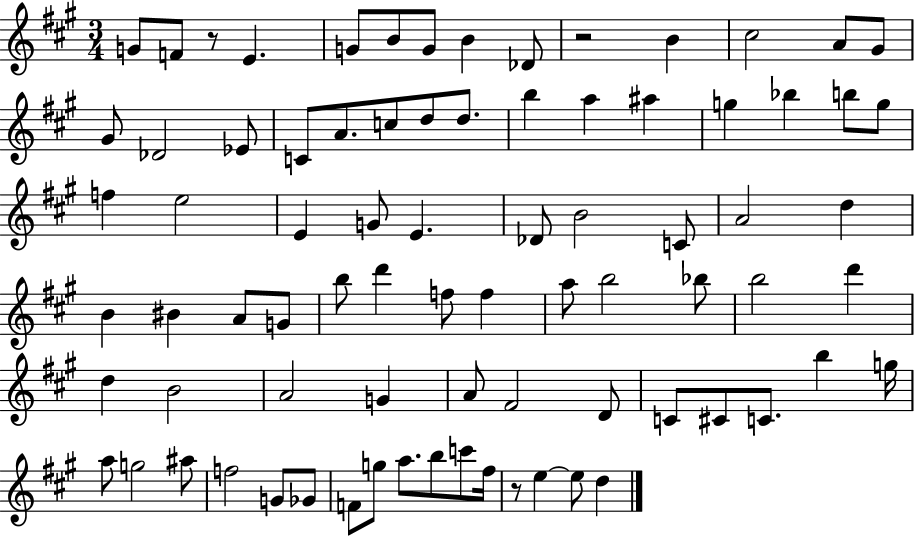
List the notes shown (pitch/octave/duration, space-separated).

G4/e F4/e R/e E4/q. G4/e B4/e G4/e B4/q Db4/e R/h B4/q C#5/h A4/e G#4/e G#4/e Db4/h Eb4/e C4/e A4/e. C5/e D5/e D5/e. B5/q A5/q A#5/q G5/q Bb5/q B5/e G5/e F5/q E5/h E4/q G4/e E4/q. Db4/e B4/h C4/e A4/h D5/q B4/q B#4/q A4/e G4/e B5/e D6/q F5/e F5/q A5/e B5/h Bb5/e B5/h D6/q D5/q B4/h A4/h G4/q A4/e F#4/h D4/e C4/e C#4/e C4/e. B5/q G5/s A5/e G5/h A#5/e F5/h G4/e Gb4/e F4/e G5/e A5/e. B5/e C6/e F#5/s R/e E5/q E5/e D5/q